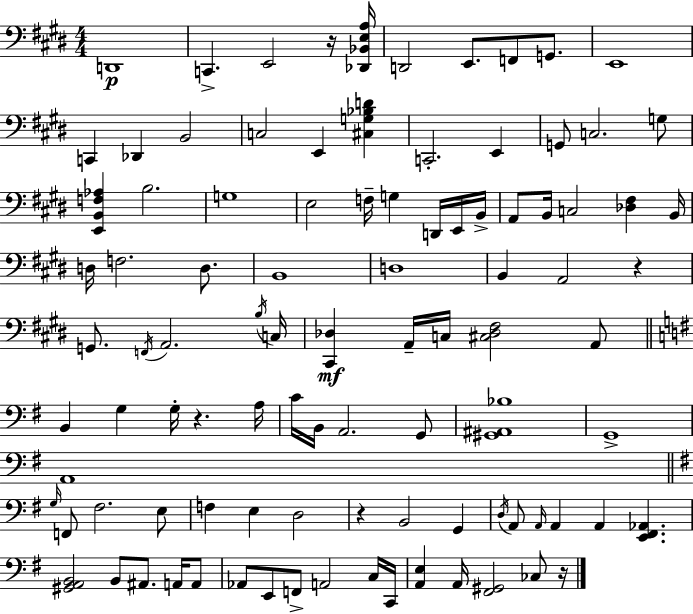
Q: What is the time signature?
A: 4/4